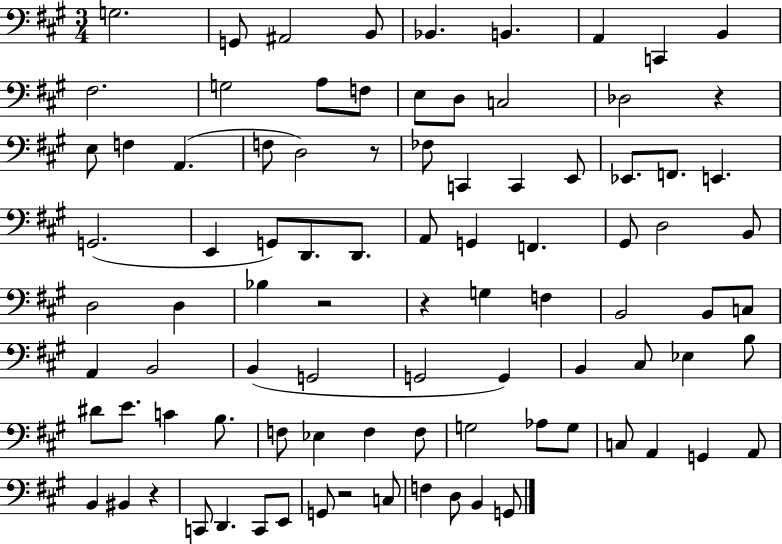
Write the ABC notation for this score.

X:1
T:
M:3/4
L:1/8
K:A clef=bass
=G,6 | =G,, ^A,,4 B,, | _B,,3 =B,,3 | A,,2 =C,,2 B,,2 |
F,6 | =G,4 A, =F, | E, D, =C,4 | _D,4 z2 |
E, =F,2 (A,,3 | =F, D,4) z | _F, =C,,2 =C,,2 E,, | _E,,3/2 =F,,3/2 =E,,3 |
(=G,,6 | E,,2 =G,,) D,,3/2 D,,3/2 | A,, =G,,2 =F,,3 | G,, D,4 B,, |
D,4 D,2 | _B,2 z4 | z2 =G,2 =F,2 | B,,4 B,, =C, |
A,,2 B,,4 | (B,,2 =G,,4 | =G,,4 =G,,2) | B,,2 C, _E,2 B, |
^D E3/2 =C2 B,3/2 | =F, _E,2 =F,2 =F, | =G,4 _A, =G, | =C, A,,2 =G,,2 A,, |
B,,2 ^B,,2 z2 | =C,, D,,3 =C,, E,, | =G,, z4 =C, | =F,2 D, B,,2 =G,, |]